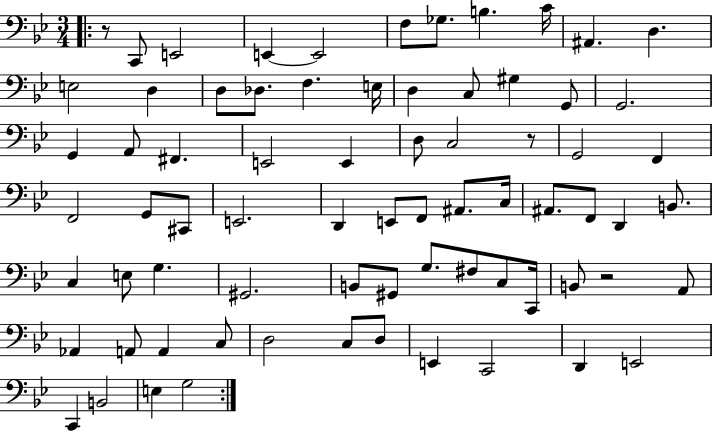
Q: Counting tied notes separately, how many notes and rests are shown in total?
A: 73